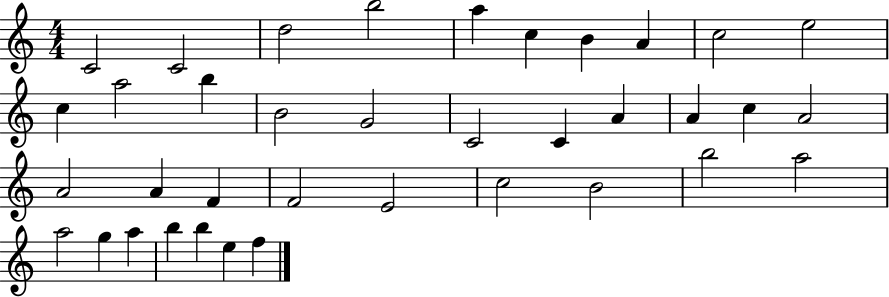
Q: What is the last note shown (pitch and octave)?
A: F5